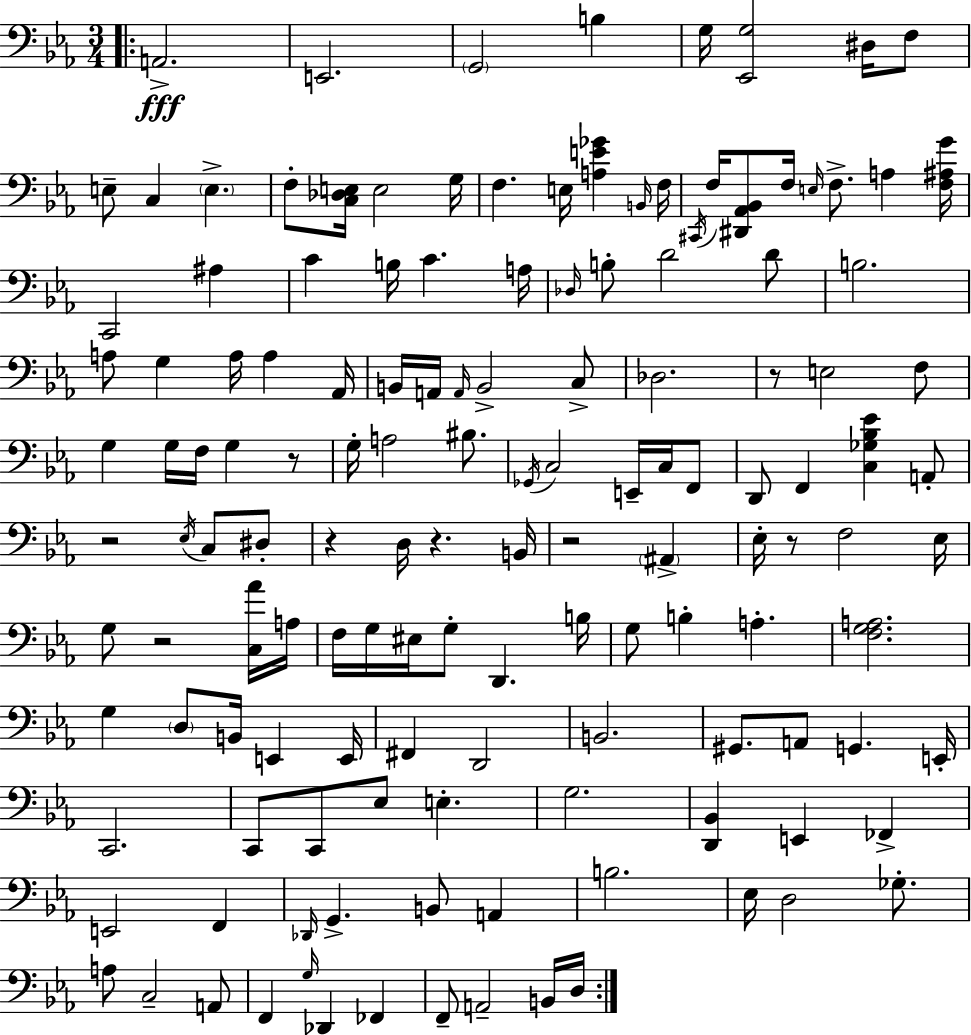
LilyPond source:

{
  \clef bass
  \numericTimeSignature
  \time 3/4
  \key c \minor
  \repeat volta 2 { \bar ".|:" a,2.->\fff | e,2. | \parenthesize g,2 b4 | g16 <ees, g>2 dis16 f8 | \break e8-- c4 \parenthesize e4.-> | f8-. <c des e>16 e2 g16 | f4. e16 <a e' ges'>4 \grace { b,16 } f16 | \acciaccatura { cis,16 } f16 <dis, aes, bes,>8 f16 \grace { e16 } f8.-> a4 <f ais g'>16 | \break c,2 ais4 | c'4 b16 c'4. a16 | \grace { des16 } b8-. d'2 d'8 | b2. | \break a8 g4 a16 a4 aes,16 | b,16 a,16 \grace { a,16 } b,2-> c8-> | des2. | r8 e2 f8 | \break g4 g16 f16 g4 r8 | g16-. a2 bis8. | \acciaccatura { ges,16 } c2 e,16-- c16 f,8 | d,8 f,4 <c ges bes ees'>4 a,8-. | \break r2 \acciaccatura { ees16 } c8 dis8-. | r4 d16 r4. b,16 | r2 \parenthesize ais,4-> | ees16-. r8 f2 ees16 | \break g8 r2 <c aes'>16 a16 | f16 g16 eis16 g8-. d,4. b16 | g8 b4-. a4.-. | <f g a>2. | \break g4 \parenthesize d8 b,16 e,4 e,16 | fis,4 d,2 | b,2. | gis,8. a,8 g,4. e,16-. | \break c,2. | c,8 c,8 ees8 e4.-. | g2. | <d, bes,>4 e,4 fes,4-> | \break e,2 f,4 | \grace { des,16 } g,4.-> b,8 a,4 | b2. | ees16 d2 ges8.-. | \break a8 c2-- a,8 | f,4 \grace { g16 } des,4 fes,4 | f,8-- a,2-- b,16 d16 | }
}